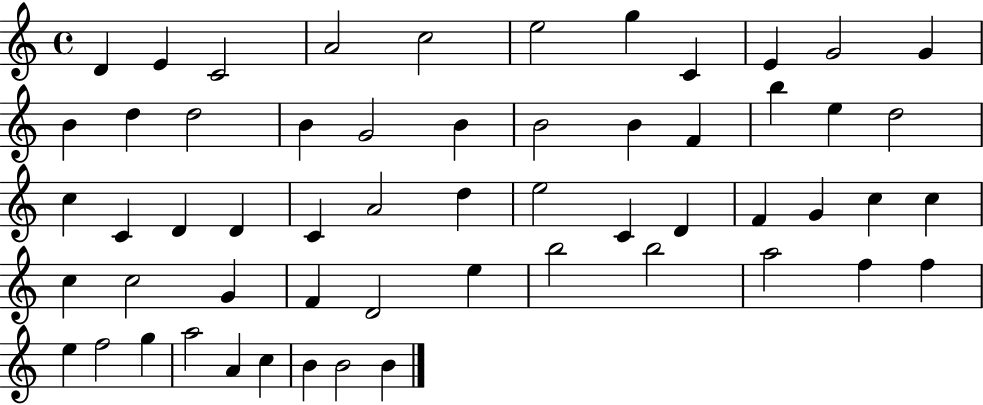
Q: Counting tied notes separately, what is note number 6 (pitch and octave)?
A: E5